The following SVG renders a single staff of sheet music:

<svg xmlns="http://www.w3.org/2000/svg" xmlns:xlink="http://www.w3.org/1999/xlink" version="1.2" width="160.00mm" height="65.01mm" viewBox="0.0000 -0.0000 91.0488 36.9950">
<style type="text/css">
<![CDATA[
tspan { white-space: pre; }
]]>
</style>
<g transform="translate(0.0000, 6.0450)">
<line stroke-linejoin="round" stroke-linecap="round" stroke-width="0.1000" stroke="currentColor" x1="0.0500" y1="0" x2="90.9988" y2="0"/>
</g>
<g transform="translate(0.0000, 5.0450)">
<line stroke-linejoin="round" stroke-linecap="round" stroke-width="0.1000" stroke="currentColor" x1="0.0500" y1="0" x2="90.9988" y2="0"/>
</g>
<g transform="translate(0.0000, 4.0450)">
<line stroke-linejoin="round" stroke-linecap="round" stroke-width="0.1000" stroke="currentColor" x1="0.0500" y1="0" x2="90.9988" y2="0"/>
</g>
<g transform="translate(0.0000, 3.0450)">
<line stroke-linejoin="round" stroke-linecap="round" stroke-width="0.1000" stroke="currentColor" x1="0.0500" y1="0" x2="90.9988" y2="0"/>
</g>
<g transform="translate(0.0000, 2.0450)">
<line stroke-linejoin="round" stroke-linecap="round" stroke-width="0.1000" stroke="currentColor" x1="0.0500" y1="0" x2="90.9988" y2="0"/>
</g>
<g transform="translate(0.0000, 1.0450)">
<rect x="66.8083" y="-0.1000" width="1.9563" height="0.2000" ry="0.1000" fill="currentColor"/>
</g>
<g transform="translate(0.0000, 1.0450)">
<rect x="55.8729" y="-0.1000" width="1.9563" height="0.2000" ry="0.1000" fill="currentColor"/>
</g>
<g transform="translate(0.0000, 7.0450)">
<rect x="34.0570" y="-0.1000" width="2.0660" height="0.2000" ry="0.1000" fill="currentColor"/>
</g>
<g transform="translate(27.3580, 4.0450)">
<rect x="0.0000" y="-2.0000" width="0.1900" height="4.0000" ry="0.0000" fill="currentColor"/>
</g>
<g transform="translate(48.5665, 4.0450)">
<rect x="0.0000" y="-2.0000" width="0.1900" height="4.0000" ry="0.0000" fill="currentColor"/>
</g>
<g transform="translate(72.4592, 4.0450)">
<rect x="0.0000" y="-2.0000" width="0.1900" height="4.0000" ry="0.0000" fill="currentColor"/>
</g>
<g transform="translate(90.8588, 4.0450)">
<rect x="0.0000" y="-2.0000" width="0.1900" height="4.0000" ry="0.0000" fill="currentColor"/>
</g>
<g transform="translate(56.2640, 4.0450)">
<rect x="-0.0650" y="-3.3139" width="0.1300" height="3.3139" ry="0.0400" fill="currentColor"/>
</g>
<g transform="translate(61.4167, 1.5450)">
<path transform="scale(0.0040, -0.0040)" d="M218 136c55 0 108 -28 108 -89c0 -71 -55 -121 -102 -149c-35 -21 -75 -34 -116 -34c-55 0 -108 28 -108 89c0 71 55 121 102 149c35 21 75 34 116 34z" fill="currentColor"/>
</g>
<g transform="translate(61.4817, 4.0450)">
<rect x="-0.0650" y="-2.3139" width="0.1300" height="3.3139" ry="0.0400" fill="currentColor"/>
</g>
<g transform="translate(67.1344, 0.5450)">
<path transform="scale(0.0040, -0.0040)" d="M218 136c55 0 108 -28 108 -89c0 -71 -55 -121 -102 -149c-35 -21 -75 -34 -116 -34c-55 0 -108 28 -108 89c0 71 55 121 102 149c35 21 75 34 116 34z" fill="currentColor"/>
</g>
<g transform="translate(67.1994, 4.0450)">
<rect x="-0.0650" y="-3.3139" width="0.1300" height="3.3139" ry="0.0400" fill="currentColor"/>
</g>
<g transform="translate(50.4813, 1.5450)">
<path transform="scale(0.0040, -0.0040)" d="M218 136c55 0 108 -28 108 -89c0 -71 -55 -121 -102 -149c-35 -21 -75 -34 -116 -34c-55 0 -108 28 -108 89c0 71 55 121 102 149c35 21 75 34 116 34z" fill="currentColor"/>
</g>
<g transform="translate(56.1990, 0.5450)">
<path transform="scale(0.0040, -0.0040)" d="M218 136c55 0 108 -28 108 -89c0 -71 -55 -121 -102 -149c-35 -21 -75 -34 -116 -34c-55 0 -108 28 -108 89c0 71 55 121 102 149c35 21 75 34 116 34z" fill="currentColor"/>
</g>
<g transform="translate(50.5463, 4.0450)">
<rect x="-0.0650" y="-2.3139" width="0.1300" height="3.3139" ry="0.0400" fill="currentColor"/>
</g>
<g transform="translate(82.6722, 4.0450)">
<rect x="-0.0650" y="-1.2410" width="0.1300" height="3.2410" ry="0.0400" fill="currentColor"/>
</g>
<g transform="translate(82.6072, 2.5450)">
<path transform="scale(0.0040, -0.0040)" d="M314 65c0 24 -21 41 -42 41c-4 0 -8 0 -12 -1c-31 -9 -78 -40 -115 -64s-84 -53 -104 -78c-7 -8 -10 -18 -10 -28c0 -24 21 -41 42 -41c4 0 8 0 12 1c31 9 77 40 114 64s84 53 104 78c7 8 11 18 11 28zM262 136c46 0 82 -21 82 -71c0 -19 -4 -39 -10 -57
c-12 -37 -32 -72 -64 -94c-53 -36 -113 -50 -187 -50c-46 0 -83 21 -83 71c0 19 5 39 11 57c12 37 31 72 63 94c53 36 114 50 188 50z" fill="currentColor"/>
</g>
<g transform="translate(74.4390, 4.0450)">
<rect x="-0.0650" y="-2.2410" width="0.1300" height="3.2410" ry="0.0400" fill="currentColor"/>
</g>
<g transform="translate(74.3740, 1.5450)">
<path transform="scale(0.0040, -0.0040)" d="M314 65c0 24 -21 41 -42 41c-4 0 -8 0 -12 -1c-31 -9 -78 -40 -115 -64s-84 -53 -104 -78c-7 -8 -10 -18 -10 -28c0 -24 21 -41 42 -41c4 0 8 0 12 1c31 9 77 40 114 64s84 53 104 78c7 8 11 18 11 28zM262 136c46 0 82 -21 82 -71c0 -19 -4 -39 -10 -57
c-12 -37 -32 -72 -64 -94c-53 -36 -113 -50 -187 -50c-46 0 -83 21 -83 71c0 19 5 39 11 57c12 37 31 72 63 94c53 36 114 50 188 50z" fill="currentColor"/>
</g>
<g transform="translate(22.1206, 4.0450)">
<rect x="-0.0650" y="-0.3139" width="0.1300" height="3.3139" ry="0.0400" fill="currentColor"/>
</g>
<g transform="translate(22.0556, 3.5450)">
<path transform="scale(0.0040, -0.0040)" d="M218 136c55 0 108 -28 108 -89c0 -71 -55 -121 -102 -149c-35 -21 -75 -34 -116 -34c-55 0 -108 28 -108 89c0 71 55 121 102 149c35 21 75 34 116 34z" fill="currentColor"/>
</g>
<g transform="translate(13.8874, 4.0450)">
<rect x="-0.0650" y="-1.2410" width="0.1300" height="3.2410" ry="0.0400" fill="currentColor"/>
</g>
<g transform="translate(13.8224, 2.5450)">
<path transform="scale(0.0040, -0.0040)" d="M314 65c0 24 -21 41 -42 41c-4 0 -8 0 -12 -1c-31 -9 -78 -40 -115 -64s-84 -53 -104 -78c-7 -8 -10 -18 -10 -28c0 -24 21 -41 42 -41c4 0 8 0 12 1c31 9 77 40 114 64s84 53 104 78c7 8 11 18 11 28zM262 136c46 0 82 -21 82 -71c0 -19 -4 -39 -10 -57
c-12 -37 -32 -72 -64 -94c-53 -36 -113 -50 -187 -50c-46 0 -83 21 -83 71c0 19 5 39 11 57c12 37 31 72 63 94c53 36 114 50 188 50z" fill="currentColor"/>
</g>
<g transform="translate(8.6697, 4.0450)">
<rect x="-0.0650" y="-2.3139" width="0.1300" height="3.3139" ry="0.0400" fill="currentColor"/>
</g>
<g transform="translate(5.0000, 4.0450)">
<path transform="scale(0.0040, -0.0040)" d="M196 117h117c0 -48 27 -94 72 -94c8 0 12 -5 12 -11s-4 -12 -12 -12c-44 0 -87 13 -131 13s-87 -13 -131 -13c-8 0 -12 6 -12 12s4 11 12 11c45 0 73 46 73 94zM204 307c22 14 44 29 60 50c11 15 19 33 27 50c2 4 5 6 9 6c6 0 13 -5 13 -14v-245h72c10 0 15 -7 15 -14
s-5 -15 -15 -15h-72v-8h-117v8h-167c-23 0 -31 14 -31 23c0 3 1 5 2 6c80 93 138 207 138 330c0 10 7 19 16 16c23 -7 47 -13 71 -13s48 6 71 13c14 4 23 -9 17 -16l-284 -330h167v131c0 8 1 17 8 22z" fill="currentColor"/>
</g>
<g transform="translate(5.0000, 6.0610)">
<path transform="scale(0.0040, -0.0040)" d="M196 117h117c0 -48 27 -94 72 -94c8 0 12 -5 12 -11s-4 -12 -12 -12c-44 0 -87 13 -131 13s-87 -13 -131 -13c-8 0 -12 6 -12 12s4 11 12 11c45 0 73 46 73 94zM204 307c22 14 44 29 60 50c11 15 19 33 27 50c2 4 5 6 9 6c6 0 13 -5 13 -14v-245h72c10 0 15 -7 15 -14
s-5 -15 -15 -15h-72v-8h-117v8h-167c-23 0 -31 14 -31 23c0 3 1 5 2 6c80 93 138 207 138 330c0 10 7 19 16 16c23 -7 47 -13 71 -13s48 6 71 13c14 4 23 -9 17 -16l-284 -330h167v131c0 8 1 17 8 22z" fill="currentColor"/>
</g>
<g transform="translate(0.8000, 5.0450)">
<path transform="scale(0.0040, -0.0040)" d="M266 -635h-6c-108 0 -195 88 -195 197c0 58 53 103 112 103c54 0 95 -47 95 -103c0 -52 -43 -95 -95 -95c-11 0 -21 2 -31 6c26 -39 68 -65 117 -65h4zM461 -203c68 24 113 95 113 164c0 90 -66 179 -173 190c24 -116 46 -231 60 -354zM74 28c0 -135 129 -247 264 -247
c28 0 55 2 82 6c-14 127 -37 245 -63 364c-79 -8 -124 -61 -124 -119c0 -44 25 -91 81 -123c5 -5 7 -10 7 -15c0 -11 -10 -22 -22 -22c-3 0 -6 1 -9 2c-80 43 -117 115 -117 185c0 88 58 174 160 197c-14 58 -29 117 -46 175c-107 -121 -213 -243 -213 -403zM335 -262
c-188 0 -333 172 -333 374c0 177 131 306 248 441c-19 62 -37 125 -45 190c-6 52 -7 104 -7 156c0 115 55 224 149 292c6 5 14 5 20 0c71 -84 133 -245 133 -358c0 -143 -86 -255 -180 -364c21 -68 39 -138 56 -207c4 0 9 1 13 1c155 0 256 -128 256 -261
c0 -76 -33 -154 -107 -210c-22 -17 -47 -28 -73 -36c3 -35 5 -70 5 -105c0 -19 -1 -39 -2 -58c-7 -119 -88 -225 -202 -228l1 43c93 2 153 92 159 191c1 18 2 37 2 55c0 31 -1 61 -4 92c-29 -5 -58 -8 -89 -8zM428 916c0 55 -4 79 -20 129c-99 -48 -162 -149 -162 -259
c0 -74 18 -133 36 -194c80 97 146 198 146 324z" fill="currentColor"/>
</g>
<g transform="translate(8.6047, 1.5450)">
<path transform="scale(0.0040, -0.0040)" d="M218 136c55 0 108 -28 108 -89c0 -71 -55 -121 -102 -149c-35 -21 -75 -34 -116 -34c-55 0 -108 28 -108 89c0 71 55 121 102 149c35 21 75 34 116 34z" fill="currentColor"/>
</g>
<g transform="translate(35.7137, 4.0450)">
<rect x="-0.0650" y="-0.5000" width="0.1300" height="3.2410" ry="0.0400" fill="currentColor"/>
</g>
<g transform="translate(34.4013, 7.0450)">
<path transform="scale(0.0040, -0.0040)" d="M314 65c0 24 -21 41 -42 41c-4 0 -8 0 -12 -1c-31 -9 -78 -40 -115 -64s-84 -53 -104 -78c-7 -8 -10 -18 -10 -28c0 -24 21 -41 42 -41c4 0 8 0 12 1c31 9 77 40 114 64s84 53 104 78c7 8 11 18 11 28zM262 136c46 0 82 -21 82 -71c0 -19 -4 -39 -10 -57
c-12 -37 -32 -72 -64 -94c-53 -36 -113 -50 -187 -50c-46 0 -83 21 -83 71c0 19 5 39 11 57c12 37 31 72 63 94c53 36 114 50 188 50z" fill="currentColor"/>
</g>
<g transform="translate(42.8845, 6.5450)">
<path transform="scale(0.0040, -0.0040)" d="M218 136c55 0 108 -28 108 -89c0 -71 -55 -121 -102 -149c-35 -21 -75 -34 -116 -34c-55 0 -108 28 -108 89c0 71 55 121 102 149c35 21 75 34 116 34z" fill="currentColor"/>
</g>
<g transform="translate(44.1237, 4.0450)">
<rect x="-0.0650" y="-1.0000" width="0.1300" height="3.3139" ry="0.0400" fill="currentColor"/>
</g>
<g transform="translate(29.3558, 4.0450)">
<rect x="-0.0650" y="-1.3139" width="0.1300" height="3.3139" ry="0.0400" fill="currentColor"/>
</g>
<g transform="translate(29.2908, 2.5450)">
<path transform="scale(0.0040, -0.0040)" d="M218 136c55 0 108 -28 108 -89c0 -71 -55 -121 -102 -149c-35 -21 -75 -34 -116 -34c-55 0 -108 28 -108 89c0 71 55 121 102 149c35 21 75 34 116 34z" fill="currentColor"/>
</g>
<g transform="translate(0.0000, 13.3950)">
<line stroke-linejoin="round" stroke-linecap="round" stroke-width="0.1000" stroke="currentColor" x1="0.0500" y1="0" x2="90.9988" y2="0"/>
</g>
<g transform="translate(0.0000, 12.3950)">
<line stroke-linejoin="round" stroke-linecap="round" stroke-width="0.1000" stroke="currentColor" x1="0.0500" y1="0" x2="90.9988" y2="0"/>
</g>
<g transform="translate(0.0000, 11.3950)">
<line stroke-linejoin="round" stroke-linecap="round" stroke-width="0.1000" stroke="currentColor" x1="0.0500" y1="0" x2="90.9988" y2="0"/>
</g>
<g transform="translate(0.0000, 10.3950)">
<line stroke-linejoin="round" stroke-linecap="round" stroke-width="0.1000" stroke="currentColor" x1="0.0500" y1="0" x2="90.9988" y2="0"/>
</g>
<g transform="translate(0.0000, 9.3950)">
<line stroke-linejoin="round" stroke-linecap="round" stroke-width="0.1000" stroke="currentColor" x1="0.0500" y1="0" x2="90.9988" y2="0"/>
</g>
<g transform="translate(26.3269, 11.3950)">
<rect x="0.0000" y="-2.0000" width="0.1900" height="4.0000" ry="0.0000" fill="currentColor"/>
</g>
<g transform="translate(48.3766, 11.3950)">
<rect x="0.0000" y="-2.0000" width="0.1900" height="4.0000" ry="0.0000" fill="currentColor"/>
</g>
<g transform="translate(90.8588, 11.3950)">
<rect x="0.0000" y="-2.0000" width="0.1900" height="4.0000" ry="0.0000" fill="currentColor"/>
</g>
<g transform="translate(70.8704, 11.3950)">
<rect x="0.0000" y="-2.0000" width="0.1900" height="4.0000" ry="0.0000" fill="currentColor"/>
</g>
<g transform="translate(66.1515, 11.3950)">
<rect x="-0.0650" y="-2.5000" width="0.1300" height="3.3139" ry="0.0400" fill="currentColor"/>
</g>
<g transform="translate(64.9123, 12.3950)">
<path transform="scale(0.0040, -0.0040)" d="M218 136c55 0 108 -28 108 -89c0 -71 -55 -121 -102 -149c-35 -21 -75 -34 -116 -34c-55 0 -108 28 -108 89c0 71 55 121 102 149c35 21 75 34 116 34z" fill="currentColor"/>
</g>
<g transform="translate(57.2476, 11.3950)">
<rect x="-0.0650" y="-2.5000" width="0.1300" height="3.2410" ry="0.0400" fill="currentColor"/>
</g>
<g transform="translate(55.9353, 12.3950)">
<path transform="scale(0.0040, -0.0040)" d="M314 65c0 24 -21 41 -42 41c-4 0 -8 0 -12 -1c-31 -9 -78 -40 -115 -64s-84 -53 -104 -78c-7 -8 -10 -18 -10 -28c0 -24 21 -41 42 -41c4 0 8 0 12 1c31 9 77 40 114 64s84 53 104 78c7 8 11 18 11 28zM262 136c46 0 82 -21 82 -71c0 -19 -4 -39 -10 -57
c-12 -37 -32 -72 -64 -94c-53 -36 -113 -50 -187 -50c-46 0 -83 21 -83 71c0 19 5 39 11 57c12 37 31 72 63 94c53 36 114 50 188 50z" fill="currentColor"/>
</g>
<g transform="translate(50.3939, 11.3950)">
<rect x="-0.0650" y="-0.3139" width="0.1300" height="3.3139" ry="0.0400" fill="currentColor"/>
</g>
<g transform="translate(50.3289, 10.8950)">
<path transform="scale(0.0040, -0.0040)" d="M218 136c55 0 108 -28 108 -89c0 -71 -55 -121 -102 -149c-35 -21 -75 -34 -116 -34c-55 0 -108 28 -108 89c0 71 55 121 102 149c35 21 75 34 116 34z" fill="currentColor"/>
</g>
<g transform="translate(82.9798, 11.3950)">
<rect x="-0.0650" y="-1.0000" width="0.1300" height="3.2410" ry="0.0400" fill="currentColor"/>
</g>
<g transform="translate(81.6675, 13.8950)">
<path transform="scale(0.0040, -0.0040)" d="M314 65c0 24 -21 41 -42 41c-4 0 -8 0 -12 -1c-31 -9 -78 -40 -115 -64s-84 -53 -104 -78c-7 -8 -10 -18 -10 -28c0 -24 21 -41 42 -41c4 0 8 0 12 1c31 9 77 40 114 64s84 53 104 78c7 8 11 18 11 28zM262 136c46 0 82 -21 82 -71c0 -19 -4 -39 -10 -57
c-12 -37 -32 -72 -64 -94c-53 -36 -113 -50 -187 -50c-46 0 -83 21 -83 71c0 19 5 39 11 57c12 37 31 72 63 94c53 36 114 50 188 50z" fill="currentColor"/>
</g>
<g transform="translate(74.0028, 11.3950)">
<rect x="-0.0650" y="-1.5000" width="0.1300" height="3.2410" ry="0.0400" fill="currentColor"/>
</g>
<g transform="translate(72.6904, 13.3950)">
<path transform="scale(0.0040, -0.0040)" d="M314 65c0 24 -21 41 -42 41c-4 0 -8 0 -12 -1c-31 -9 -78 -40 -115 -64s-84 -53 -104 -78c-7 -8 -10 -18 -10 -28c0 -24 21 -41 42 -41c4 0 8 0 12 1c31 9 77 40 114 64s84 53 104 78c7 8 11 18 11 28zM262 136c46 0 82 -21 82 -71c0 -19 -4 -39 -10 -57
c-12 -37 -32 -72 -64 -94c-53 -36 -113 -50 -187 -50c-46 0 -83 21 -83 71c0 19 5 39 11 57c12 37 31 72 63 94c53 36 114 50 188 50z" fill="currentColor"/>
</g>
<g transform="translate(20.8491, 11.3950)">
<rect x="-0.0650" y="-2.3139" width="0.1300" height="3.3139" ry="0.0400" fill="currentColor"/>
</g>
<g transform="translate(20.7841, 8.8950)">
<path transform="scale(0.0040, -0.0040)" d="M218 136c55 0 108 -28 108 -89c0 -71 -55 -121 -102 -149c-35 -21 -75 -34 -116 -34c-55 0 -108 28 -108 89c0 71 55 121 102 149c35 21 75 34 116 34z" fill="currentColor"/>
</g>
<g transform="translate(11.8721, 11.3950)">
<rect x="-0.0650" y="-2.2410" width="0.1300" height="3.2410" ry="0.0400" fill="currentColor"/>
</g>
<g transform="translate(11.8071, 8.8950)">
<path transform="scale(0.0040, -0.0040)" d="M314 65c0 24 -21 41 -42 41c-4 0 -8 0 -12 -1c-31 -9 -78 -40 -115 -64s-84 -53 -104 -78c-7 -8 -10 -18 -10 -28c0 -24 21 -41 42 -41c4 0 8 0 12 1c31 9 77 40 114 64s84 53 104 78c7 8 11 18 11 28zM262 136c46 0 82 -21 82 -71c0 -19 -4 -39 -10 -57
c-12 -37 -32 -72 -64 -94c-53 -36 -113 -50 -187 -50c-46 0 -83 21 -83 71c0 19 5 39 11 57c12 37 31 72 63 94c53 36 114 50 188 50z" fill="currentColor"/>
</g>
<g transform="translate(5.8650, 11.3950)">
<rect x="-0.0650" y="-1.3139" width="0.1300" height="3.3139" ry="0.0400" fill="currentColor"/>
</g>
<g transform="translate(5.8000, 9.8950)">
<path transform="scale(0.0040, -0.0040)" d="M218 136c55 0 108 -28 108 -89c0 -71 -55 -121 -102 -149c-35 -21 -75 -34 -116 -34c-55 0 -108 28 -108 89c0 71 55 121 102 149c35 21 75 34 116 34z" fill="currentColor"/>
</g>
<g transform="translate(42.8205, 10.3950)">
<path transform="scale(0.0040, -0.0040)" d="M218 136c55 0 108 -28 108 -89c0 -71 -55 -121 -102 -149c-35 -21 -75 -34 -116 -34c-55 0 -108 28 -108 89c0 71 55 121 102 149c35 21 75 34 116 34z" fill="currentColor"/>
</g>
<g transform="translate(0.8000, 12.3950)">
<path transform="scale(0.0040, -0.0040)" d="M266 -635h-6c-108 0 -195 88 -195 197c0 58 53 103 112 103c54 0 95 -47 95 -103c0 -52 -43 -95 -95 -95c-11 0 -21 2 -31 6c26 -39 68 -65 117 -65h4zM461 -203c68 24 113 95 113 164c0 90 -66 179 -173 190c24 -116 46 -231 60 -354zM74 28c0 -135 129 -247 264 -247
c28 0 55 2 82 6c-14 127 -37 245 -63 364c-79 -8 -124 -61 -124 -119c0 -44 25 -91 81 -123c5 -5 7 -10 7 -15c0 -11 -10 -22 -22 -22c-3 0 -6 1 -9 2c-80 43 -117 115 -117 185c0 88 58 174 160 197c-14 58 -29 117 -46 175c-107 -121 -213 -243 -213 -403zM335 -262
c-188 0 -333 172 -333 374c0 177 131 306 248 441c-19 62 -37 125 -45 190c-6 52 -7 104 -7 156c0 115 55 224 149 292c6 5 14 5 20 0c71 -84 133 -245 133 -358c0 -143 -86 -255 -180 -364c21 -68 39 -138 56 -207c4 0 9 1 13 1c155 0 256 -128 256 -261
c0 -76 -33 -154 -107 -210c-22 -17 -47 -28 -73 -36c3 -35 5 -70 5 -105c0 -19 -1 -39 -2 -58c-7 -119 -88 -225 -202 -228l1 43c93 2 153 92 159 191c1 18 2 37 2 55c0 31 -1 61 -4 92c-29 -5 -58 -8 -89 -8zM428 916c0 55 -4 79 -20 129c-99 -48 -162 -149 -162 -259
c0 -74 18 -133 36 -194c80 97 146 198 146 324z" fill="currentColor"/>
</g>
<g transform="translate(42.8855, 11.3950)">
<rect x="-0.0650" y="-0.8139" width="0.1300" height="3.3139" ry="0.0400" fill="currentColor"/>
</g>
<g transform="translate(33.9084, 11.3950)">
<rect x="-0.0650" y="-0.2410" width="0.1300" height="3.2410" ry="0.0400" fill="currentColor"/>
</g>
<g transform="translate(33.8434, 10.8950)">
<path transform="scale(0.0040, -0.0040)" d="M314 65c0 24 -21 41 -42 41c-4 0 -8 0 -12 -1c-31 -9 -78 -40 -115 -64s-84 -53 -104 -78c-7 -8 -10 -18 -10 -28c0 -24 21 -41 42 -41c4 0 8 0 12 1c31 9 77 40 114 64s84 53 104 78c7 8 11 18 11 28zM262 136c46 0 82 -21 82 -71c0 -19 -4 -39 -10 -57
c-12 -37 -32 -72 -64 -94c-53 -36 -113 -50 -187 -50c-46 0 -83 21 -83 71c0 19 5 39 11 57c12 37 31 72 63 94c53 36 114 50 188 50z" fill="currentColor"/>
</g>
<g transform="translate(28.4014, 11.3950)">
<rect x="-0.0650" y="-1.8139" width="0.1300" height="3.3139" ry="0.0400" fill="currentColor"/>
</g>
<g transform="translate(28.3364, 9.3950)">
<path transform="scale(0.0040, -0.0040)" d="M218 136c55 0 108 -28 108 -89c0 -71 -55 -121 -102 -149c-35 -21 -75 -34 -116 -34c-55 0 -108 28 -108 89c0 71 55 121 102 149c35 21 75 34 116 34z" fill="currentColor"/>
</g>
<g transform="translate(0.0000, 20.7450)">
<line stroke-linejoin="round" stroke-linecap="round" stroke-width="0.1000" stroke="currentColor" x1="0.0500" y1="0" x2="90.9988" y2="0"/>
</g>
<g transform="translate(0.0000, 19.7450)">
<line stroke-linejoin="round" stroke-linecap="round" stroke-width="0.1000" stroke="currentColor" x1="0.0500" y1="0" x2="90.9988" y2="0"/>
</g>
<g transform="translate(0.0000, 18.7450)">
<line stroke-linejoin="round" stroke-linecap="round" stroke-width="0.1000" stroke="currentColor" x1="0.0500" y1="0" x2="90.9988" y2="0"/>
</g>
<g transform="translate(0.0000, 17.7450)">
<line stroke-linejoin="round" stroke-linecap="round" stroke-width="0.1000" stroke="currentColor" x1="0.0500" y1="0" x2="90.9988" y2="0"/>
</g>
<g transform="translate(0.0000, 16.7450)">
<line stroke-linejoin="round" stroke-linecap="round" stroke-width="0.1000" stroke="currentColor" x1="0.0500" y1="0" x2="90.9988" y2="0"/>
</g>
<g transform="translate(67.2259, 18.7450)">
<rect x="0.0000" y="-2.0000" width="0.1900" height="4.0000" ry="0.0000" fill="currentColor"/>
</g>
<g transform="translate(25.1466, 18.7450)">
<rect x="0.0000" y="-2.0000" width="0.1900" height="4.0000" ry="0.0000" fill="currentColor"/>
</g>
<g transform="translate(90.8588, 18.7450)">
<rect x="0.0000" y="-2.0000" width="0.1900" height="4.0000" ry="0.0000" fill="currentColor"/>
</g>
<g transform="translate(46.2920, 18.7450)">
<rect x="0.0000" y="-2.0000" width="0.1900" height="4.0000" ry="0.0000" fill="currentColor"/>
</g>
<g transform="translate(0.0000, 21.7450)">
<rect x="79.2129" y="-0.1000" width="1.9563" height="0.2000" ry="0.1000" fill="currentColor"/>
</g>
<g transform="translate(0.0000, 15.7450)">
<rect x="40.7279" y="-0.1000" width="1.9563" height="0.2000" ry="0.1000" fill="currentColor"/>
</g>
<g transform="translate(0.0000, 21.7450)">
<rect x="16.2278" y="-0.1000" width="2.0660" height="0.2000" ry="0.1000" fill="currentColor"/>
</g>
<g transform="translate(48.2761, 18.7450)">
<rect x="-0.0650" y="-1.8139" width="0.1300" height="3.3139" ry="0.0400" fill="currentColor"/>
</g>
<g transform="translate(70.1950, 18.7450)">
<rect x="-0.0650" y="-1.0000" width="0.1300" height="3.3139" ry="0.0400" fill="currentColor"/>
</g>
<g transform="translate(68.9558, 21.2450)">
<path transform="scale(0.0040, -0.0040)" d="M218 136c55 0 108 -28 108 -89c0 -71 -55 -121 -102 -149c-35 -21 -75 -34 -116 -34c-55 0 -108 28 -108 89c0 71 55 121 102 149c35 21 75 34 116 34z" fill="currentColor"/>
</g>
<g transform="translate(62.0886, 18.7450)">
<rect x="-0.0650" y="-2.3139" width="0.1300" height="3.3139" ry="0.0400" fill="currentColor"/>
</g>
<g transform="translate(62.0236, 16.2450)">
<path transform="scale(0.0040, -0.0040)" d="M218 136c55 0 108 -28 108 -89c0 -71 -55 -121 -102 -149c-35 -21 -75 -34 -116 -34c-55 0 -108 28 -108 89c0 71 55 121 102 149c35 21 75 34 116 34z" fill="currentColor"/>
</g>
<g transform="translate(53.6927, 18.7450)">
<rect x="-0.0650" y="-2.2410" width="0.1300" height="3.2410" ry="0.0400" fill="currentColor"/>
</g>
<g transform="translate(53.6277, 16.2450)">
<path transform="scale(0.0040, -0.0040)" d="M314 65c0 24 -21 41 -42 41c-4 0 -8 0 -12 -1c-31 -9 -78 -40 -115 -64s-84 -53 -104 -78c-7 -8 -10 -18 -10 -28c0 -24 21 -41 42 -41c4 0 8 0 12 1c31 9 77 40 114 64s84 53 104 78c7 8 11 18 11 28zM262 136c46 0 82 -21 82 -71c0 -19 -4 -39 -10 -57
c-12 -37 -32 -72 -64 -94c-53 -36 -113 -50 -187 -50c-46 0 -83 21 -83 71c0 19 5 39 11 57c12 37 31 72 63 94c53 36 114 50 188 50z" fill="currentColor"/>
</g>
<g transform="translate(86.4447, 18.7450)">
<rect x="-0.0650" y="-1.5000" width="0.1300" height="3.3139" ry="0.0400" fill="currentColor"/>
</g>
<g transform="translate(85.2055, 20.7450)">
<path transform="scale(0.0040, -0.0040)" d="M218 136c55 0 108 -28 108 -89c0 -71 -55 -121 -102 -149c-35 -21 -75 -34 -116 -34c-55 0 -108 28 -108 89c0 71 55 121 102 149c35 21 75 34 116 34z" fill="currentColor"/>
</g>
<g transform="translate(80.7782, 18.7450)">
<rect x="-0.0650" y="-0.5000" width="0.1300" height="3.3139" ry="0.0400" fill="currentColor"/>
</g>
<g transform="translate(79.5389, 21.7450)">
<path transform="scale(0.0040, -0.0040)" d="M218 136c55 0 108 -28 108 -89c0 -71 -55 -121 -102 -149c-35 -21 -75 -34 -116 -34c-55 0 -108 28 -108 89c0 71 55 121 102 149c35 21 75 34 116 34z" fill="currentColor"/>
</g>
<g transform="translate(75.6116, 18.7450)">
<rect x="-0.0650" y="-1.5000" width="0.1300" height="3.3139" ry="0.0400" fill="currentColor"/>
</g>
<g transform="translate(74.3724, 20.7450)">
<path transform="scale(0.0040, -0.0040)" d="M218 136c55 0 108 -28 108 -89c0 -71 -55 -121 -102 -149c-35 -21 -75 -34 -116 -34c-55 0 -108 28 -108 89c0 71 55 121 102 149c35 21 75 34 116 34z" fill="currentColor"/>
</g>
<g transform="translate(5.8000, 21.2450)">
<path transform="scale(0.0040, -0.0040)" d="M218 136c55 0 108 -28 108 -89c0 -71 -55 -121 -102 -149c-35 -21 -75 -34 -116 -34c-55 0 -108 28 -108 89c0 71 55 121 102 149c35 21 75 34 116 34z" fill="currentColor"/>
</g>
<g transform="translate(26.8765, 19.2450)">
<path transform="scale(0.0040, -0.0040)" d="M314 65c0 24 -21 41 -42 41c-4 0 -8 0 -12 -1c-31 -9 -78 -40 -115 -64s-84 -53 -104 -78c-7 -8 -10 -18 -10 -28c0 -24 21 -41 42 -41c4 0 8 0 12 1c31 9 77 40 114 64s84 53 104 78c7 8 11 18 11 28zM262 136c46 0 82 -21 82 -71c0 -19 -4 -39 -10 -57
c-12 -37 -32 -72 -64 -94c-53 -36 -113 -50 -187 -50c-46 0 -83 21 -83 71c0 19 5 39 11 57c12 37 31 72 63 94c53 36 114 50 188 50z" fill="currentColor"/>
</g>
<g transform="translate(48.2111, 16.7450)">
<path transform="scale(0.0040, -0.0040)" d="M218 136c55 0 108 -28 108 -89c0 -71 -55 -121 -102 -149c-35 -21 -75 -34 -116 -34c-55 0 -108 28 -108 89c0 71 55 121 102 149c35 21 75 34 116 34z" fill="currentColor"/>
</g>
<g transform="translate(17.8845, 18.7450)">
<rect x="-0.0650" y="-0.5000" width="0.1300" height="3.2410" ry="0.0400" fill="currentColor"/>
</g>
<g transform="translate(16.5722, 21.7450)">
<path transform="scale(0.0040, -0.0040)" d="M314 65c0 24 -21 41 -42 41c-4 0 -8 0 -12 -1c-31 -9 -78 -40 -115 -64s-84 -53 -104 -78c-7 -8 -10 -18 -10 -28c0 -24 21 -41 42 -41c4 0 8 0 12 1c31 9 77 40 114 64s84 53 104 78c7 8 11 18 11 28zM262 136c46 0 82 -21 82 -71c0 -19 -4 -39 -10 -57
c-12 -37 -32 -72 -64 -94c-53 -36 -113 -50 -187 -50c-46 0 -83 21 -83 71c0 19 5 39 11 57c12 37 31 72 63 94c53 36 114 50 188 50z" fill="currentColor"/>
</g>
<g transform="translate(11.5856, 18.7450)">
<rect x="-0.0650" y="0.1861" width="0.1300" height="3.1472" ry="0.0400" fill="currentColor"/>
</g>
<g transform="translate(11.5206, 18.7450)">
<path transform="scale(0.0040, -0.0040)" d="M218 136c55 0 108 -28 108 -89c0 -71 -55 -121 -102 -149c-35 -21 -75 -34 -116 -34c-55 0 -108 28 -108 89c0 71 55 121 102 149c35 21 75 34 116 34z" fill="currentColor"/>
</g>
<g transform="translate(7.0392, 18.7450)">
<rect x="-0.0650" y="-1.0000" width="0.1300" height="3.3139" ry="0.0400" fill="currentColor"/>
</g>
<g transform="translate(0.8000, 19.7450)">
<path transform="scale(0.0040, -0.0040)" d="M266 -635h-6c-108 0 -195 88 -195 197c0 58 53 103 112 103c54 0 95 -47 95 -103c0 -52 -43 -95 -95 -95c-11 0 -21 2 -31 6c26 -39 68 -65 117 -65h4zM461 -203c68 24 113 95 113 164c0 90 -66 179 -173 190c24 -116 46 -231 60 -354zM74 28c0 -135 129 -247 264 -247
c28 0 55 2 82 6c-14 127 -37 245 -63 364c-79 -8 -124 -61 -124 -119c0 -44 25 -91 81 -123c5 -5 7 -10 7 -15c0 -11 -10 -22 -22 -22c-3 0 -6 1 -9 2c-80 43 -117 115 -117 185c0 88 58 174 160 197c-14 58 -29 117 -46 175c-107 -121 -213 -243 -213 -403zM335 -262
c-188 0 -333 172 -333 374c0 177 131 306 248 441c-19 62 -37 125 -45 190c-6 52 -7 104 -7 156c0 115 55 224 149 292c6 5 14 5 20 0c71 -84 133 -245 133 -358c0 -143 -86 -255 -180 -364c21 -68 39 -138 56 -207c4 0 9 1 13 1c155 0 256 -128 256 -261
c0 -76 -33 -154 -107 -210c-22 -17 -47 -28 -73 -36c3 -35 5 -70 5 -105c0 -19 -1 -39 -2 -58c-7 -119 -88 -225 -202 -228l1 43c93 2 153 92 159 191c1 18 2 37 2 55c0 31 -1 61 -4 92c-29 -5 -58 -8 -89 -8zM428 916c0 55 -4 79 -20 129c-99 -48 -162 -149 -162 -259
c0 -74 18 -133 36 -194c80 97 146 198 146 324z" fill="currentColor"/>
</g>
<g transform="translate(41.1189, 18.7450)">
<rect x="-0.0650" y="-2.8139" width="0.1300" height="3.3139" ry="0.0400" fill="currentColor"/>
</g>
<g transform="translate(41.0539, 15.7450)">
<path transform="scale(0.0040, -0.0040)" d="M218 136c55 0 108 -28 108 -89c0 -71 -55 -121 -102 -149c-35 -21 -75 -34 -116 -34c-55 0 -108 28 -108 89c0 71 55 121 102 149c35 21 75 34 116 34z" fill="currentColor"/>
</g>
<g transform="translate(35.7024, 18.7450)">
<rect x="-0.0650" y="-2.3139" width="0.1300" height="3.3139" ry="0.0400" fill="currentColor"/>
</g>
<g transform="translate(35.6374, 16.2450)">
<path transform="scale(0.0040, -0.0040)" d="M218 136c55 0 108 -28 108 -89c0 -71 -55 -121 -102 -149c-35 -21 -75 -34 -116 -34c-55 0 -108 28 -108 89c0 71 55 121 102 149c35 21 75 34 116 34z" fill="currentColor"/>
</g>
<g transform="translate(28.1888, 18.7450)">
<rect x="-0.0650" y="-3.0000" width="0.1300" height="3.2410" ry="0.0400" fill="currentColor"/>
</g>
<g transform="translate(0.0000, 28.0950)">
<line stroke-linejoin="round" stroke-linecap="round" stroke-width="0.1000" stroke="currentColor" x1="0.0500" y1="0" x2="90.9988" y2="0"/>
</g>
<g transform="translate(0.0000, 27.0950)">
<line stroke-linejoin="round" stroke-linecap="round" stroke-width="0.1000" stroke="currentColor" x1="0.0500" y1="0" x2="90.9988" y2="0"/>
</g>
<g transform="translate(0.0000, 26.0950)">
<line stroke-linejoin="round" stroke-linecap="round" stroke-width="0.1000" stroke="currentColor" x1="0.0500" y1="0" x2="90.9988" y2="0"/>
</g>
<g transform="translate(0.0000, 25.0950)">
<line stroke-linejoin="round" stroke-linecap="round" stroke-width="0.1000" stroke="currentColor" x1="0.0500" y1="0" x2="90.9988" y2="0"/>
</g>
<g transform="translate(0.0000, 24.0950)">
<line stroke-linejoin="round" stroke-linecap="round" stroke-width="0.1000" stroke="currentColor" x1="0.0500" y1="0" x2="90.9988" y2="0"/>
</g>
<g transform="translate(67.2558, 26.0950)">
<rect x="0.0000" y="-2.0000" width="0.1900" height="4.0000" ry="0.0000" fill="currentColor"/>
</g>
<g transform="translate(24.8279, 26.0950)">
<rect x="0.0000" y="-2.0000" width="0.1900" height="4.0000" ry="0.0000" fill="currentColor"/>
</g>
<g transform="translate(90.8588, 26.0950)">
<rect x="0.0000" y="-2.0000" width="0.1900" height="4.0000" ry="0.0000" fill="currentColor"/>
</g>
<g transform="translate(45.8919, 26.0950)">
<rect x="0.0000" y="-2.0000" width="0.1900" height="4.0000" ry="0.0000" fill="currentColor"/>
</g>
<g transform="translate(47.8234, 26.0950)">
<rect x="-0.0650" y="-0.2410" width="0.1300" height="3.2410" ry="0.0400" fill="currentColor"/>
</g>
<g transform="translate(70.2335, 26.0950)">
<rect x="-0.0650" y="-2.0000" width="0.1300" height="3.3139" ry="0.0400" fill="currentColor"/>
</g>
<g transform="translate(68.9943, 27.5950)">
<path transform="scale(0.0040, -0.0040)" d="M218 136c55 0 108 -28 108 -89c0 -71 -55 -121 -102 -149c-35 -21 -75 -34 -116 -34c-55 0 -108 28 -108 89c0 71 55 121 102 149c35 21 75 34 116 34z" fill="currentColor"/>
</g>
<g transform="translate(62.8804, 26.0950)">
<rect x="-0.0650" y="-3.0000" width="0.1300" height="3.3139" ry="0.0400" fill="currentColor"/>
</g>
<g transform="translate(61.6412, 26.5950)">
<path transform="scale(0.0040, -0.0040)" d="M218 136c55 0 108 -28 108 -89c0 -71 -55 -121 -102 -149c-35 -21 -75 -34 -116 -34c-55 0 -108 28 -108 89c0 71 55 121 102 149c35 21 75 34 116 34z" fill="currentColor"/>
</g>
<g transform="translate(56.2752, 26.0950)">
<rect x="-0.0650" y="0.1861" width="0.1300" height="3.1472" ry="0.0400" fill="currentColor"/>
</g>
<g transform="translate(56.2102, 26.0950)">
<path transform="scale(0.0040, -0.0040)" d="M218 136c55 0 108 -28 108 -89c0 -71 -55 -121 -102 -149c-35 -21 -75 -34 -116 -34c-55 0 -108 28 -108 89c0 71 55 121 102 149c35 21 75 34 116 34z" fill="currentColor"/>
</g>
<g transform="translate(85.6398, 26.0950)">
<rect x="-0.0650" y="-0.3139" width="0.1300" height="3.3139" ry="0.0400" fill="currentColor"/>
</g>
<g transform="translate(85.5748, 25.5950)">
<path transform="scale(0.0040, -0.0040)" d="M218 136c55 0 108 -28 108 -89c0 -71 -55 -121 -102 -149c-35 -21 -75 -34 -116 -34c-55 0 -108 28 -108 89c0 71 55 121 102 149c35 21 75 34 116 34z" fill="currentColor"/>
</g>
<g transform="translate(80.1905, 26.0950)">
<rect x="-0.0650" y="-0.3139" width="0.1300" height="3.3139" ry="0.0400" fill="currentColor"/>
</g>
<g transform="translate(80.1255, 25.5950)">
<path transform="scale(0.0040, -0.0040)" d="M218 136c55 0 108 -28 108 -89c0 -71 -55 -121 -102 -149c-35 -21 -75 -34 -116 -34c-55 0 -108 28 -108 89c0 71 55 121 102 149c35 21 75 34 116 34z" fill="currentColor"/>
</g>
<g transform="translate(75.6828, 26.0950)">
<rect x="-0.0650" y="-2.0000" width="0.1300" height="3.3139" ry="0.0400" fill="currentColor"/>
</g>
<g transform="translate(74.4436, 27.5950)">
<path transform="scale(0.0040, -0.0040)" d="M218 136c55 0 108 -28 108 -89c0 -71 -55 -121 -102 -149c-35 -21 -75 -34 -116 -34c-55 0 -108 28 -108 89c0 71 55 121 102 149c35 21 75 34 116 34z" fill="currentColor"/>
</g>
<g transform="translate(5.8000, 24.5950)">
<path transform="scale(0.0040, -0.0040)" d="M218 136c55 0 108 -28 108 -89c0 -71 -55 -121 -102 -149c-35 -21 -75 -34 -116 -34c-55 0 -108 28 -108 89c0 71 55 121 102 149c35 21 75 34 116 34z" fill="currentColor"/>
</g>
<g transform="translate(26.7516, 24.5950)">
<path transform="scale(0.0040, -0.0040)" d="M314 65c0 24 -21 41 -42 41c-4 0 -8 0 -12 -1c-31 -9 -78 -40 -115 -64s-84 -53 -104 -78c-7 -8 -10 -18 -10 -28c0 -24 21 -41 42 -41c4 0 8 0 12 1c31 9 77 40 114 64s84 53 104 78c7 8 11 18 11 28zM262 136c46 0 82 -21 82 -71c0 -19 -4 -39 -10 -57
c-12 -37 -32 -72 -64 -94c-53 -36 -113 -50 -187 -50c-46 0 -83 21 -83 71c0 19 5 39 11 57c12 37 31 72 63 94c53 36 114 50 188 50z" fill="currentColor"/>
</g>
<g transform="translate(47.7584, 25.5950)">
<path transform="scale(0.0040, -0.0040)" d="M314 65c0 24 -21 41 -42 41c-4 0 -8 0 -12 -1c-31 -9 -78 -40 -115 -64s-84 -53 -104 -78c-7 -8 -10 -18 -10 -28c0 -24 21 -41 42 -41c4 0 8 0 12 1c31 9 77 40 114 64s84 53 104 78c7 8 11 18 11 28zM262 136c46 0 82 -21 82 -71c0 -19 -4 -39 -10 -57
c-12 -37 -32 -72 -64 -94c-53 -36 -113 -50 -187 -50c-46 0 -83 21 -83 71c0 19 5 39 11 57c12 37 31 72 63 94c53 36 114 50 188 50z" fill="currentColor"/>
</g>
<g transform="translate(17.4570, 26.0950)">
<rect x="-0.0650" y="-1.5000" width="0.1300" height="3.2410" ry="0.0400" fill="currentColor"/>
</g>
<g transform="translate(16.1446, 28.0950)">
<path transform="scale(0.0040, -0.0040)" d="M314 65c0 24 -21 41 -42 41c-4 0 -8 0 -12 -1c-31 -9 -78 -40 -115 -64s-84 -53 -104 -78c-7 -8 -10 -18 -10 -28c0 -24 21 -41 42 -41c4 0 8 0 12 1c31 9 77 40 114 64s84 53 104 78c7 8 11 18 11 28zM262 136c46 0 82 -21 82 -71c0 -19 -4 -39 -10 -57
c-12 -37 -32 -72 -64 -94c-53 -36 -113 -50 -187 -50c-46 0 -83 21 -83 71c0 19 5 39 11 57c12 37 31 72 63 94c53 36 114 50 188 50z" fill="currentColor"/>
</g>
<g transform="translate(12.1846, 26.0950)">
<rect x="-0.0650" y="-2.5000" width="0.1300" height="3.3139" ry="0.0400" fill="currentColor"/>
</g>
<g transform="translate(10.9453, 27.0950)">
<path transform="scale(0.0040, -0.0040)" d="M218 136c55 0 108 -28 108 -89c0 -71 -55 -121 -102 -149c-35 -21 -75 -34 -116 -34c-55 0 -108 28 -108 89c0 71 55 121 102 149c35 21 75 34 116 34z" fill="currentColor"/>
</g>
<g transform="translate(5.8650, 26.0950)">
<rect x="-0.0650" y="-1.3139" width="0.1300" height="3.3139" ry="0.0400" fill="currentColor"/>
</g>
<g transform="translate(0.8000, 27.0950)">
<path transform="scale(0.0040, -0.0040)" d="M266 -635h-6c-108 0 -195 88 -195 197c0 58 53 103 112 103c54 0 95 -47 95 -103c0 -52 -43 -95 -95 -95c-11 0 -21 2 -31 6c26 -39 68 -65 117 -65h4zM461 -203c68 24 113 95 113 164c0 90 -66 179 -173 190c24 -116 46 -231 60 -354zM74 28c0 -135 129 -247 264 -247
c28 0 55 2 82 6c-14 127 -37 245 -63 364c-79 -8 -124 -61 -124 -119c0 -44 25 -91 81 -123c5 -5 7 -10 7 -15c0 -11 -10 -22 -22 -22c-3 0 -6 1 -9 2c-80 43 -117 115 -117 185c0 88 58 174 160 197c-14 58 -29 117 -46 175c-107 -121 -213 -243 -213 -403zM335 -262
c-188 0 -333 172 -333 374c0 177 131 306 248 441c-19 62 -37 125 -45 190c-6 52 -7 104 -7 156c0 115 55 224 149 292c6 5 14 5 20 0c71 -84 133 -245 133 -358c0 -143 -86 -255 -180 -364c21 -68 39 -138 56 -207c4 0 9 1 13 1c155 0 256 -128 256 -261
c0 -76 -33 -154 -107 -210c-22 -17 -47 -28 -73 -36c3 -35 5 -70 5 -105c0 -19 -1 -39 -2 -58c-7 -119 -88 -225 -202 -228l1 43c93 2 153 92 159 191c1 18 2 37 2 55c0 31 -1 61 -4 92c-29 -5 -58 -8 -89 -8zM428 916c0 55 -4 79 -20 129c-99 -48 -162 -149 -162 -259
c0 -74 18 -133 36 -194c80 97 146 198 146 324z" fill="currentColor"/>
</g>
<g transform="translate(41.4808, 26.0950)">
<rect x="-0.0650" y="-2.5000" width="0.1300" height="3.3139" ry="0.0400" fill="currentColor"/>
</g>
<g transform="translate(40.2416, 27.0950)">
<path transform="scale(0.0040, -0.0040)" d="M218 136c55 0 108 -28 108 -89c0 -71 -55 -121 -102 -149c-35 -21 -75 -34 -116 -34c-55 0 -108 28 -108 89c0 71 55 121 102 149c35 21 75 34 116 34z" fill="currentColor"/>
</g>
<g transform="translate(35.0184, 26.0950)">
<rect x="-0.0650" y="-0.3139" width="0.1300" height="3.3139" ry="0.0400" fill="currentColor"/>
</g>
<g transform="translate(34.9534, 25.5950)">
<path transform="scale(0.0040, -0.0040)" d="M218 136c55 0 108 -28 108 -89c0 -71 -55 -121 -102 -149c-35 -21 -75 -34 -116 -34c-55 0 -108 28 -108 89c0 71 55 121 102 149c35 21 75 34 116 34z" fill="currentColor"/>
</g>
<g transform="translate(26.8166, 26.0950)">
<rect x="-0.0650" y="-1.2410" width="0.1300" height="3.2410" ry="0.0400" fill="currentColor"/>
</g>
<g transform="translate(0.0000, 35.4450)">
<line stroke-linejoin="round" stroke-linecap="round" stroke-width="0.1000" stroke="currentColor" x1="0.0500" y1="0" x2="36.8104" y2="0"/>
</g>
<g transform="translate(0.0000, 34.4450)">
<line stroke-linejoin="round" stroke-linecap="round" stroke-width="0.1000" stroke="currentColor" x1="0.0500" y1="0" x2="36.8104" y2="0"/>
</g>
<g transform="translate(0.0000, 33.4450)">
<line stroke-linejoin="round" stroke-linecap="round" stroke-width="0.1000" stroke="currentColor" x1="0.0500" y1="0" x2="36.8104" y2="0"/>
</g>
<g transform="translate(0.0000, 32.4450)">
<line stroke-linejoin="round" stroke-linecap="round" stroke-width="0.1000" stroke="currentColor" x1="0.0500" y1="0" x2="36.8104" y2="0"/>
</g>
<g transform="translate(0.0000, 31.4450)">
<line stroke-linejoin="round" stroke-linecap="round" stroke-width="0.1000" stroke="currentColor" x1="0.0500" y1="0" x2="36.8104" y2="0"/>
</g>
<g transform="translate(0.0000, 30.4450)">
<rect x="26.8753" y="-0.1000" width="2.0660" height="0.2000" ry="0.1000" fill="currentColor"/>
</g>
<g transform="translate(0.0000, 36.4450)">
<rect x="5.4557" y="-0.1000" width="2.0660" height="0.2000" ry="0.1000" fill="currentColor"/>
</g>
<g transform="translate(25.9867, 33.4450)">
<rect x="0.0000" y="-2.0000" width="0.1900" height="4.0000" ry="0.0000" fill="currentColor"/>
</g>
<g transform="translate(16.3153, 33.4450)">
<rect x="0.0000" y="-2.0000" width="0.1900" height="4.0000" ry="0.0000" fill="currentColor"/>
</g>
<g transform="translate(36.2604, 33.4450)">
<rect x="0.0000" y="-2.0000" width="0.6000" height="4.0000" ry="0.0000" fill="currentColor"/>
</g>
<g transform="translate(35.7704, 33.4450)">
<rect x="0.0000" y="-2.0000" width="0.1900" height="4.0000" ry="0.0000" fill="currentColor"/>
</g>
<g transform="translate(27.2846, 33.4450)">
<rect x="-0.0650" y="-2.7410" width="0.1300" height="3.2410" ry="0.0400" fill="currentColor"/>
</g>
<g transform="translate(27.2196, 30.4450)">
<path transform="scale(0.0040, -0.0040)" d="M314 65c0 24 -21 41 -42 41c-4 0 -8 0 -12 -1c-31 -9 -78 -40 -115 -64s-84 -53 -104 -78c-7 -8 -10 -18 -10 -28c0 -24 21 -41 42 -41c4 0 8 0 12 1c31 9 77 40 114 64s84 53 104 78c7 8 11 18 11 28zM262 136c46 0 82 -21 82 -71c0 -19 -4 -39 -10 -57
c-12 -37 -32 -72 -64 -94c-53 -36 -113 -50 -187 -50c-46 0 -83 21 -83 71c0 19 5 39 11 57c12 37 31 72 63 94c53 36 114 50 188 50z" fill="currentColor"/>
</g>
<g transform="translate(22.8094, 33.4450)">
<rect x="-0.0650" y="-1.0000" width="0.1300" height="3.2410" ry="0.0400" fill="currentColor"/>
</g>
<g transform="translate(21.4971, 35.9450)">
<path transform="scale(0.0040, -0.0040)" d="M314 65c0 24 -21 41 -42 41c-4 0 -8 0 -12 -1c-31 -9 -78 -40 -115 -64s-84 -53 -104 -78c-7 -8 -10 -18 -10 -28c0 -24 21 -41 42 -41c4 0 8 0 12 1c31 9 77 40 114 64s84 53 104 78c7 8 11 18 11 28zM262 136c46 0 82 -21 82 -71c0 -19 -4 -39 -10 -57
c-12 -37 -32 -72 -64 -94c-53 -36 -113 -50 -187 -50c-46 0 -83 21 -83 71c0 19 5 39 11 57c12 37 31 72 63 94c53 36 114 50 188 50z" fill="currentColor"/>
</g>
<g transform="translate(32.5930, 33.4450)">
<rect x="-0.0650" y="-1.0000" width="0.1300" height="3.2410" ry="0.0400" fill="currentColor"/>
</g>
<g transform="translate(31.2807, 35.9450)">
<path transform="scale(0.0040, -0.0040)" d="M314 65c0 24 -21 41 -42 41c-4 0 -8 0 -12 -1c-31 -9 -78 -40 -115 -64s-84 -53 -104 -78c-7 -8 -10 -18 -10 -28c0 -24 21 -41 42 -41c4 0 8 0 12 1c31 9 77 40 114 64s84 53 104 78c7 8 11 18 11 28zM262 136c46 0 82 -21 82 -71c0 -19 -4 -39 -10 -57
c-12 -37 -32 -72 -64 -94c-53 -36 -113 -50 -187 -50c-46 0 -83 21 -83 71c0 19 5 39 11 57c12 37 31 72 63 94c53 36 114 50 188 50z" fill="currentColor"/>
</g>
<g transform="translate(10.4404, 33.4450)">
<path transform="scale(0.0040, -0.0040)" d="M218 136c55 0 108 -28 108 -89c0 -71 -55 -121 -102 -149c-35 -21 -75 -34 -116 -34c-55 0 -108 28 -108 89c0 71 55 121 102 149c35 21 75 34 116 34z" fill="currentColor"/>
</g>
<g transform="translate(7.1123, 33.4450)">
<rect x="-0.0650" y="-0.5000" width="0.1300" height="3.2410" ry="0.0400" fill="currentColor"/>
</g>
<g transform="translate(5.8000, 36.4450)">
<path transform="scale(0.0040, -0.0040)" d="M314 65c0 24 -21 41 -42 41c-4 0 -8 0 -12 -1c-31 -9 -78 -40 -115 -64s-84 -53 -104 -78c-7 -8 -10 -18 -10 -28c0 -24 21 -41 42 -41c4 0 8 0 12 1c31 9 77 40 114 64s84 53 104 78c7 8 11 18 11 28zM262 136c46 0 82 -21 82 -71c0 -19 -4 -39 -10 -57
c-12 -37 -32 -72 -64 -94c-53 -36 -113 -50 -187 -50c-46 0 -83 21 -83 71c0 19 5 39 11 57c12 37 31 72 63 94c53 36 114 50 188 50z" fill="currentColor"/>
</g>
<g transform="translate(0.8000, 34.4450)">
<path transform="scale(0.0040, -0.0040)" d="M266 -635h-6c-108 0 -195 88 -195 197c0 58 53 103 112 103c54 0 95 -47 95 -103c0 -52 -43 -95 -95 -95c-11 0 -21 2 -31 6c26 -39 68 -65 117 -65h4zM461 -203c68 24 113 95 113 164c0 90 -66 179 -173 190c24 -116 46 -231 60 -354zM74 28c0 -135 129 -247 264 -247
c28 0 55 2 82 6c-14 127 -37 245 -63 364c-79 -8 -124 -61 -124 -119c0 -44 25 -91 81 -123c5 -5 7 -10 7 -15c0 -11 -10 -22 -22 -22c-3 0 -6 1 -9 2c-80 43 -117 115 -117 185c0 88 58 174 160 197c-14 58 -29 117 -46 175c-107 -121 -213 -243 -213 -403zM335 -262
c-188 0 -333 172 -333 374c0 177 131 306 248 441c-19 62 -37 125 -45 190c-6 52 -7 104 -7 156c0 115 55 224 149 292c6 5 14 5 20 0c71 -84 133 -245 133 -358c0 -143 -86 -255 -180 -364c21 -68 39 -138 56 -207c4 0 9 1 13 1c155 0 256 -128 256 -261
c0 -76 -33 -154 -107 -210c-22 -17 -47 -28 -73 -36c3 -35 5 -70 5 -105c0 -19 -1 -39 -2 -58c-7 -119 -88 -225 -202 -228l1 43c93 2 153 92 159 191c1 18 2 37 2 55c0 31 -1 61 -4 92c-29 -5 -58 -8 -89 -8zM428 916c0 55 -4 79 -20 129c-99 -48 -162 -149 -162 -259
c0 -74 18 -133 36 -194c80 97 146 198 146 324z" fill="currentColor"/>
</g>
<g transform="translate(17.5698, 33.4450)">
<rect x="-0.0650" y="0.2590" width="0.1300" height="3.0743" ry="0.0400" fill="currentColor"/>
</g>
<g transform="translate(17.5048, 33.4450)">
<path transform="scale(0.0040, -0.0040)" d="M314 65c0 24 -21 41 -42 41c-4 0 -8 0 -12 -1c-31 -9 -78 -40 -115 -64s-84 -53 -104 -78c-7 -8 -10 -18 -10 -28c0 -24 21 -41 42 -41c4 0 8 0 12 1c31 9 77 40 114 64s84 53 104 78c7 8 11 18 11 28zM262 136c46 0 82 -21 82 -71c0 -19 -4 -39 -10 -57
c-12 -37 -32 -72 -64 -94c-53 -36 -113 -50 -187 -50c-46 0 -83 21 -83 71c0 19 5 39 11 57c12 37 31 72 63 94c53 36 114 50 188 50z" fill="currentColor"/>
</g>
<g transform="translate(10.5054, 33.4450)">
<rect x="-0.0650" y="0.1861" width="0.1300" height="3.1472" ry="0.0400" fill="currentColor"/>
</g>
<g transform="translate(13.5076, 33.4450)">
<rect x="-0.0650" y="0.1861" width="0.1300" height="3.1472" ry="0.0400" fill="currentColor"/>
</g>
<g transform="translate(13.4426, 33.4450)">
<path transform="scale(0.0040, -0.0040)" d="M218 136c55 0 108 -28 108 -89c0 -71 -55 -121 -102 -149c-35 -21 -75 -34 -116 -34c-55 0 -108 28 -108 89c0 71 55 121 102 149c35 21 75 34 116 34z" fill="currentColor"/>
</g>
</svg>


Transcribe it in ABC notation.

X:1
T:
M:4/4
L:1/8
K:C
g2 e4 c2 | e2 C4 D2 | g2 b2 g2 b2 | g4 e4 |
e2 g4 g2 | f2 c4 d2 | c2 G4 G2 | E4 D4 |
D2 B2 C4 | A4 g2 a2 | f2 g4 g2 | D2 E2 C2 E2 |
e2 G2 E4 | e4 c2 G2 | c4 B2 A2 | F2 F2 c2 c2 |
C4 B2 B2 | B4 D4 | a4 D4 |]